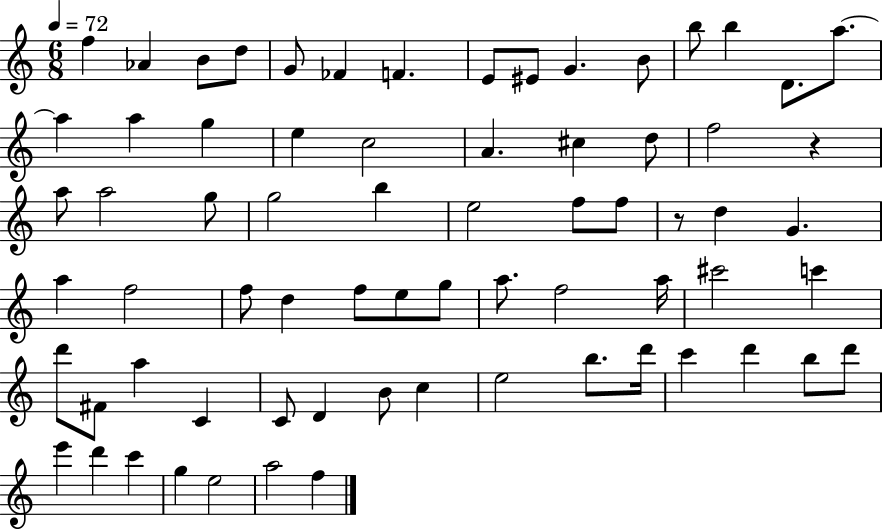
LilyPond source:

{
  \clef treble
  \numericTimeSignature
  \time 6/8
  \key c \major
  \tempo 4 = 72
  f''4 aes'4 b'8 d''8 | g'8 fes'4 f'4. | e'8 eis'8 g'4. b'8 | b''8 b''4 d'8. a''8.~ | \break a''4 a''4 g''4 | e''4 c''2 | a'4. cis''4 d''8 | f''2 r4 | \break a''8 a''2 g''8 | g''2 b''4 | e''2 f''8 f''8 | r8 d''4 g'4. | \break a''4 f''2 | f''8 d''4 f''8 e''8 g''8 | a''8. f''2 a''16 | cis'''2 c'''4 | \break d'''8 fis'8 a''4 c'4 | c'8 d'4 b'8 c''4 | e''2 b''8. d'''16 | c'''4 d'''4 b''8 d'''8 | \break e'''4 d'''4 c'''4 | g''4 e''2 | a''2 f''4 | \bar "|."
}